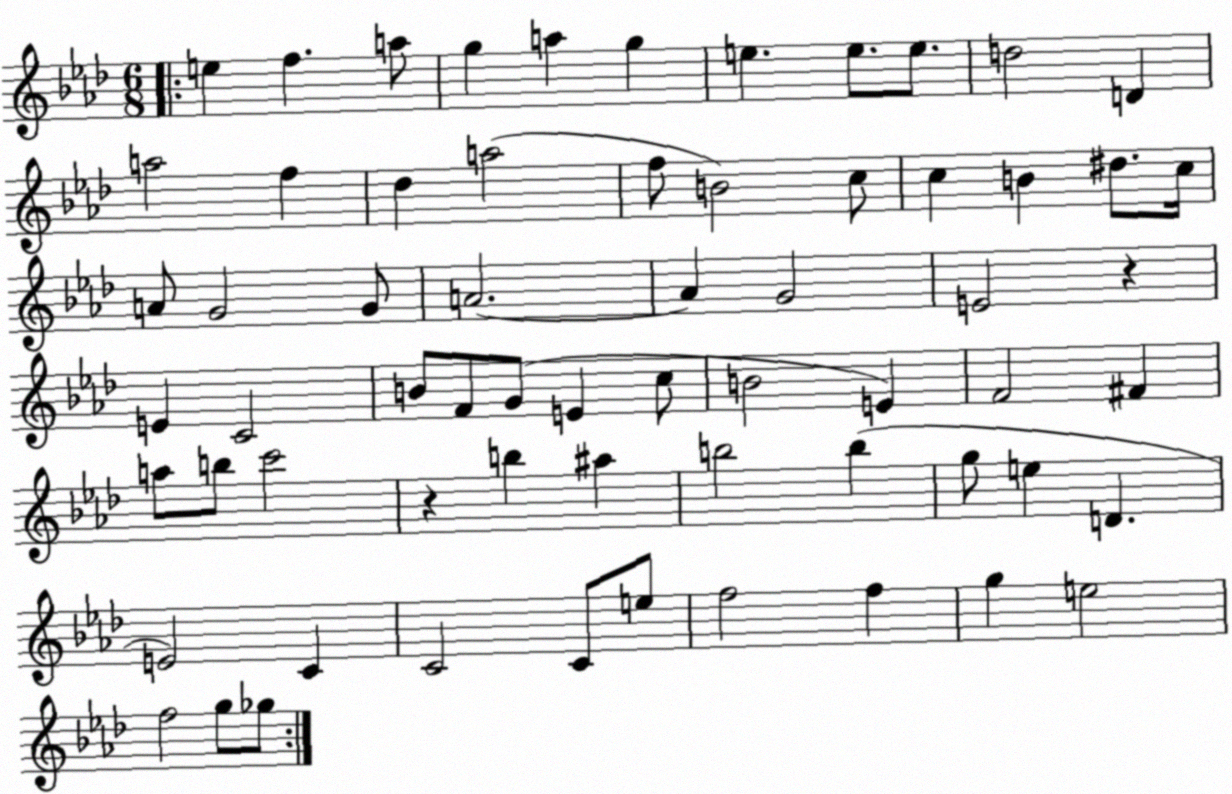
X:1
T:
M:6/8
L:1/8
K:Ab
|: =e2 f3 =a | g2 =a2 g2 | =e3 =e3/2 =e3/2 | =d4 =D2 |
=a4 f2 | d2 (=a4 | f =B4) c | c2 =B2 ^d3/2 c/2 |
=A G4 G | =A6- | =A2 G4 | =E4 z2 |
=E2 C4 | =B F (G =E2 c | =B4 =E2) | F4 ^F2 |
=a =b c'4 | z2 =b2 ^a2 | =b4 (=b2 | g =e2 =D3 |
=E4) C2 | C4 C =e | f4 f2 | g2 =e4 |
f4 g _g :|